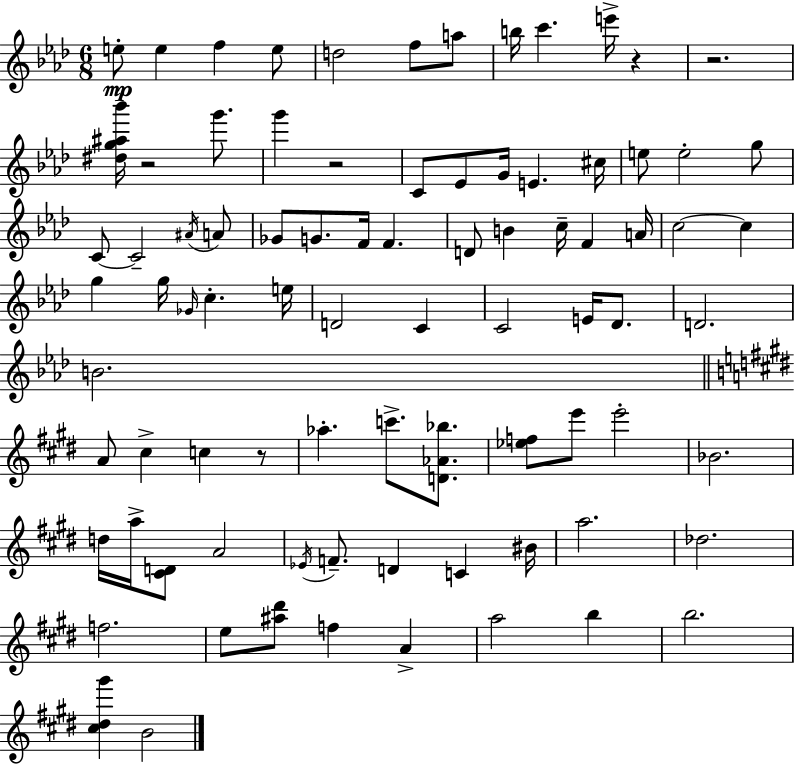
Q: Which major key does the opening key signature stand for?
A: Ab major